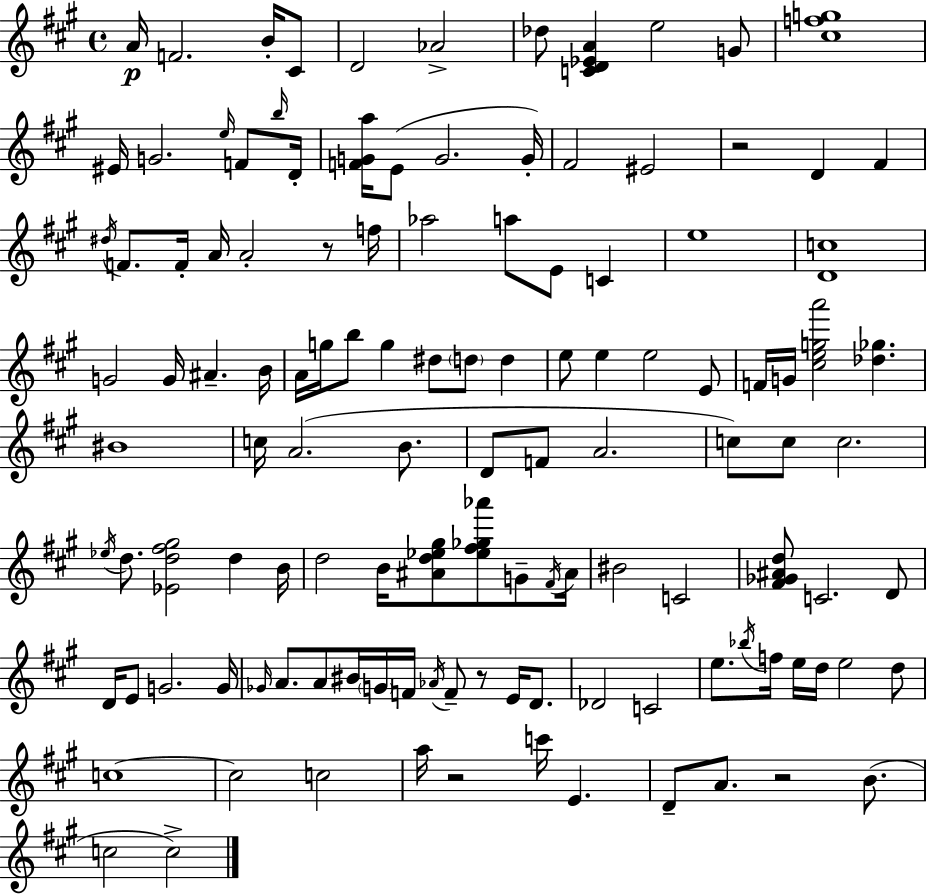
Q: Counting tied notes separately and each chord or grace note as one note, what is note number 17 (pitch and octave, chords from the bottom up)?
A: D4